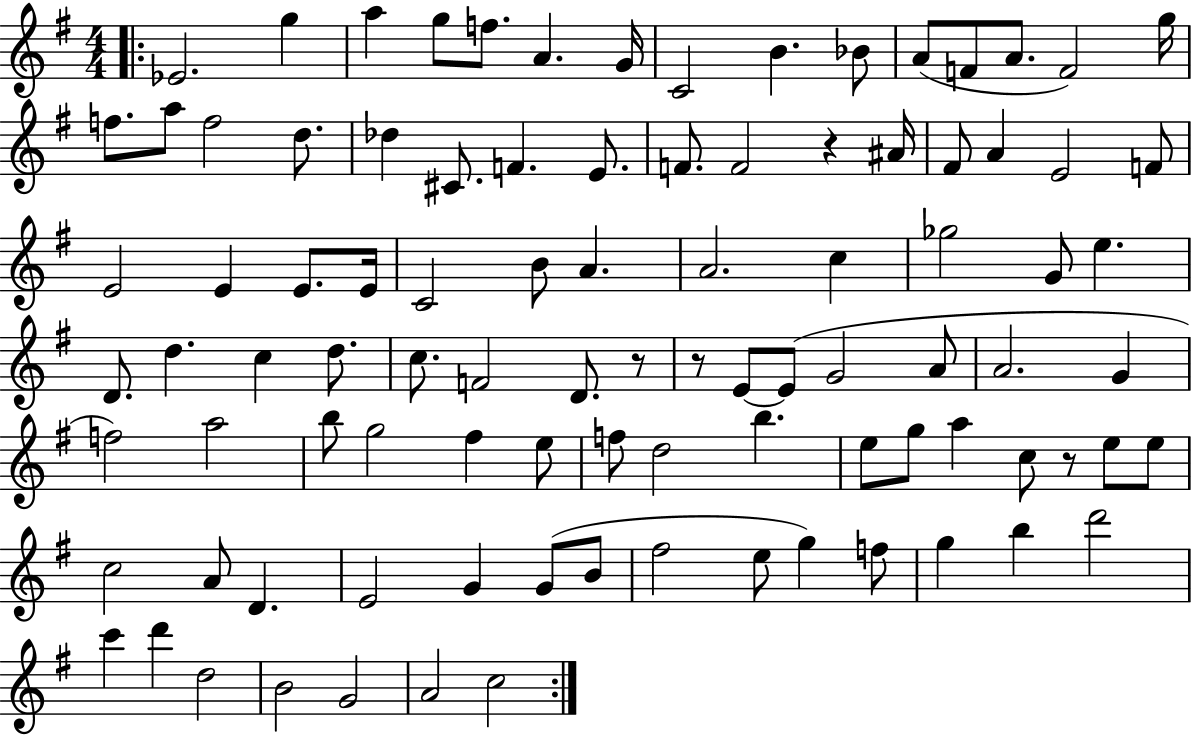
Eb4/h. G5/q A5/q G5/e F5/e. A4/q. G4/s C4/h B4/q. Bb4/e A4/e F4/e A4/e. F4/h G5/s F5/e. A5/e F5/h D5/e. Db5/q C#4/e. F4/q. E4/e. F4/e. F4/h R/q A#4/s F#4/e A4/q E4/h F4/e E4/h E4/q E4/e. E4/s C4/h B4/e A4/q. A4/h. C5/q Gb5/h G4/e E5/q. D4/e. D5/q. C5/q D5/e. C5/e. F4/h D4/e. R/e R/e E4/e E4/e G4/h A4/e A4/h. G4/q F5/h A5/h B5/e G5/h F#5/q E5/e F5/e D5/h B5/q. E5/e G5/e A5/q C5/e R/e E5/e E5/e C5/h A4/e D4/q. E4/h G4/q G4/e B4/e F#5/h E5/e G5/q F5/e G5/q B5/q D6/h C6/q D6/q D5/h B4/h G4/h A4/h C5/h